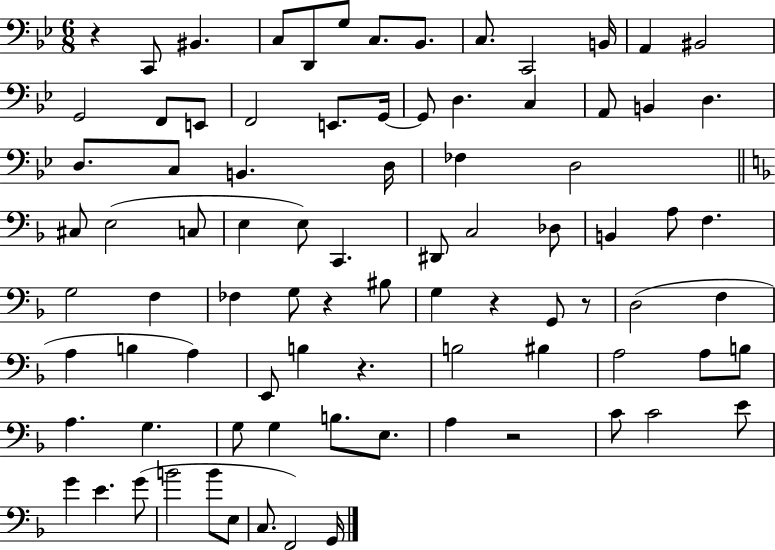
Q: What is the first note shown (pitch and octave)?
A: C2